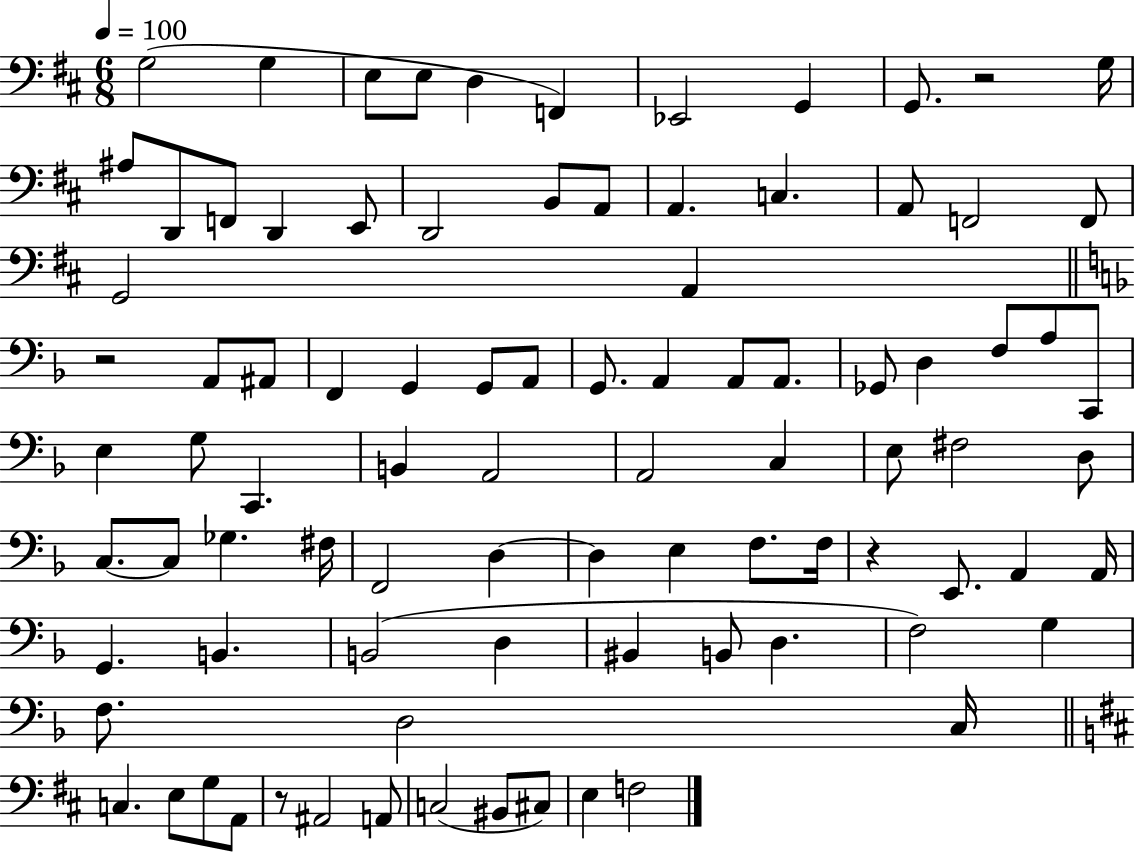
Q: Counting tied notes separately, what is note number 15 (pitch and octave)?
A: E2